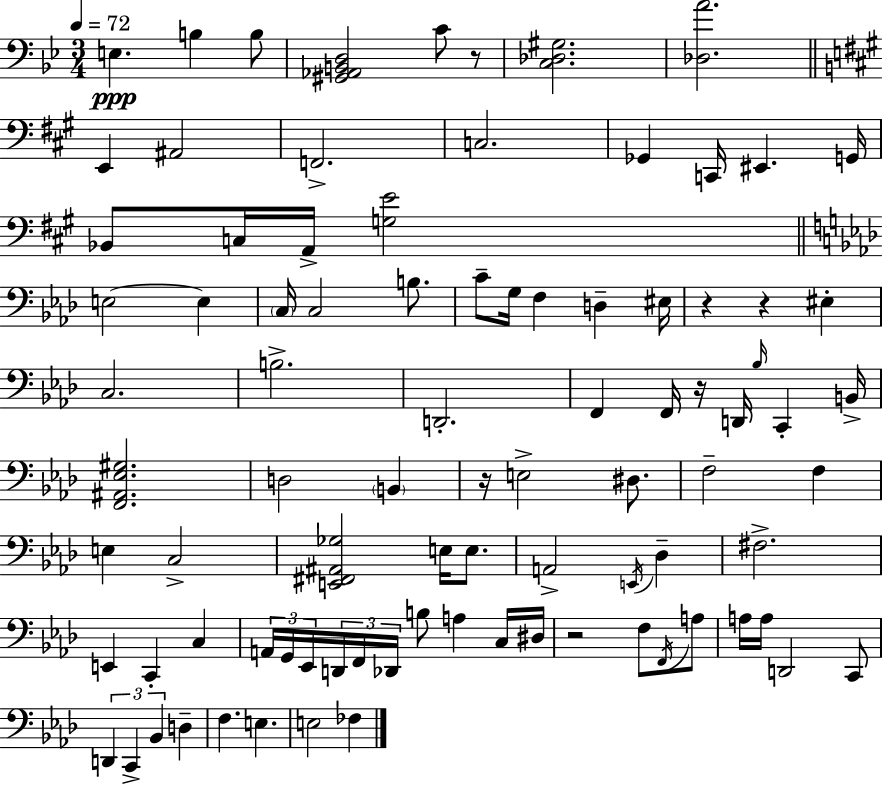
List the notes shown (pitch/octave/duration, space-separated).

E3/q. B3/q B3/e [G#2,Ab2,B2,D3]/h C4/e R/e [C3,Db3,G#3]/h. [Db3,A4]/h. E2/q A#2/h F2/h. C3/h. Gb2/q C2/s E#2/q. G2/s Bb2/e C3/s A2/s [G3,E4]/h E3/h E3/q C3/s C3/h B3/e. C4/e G3/s F3/q D3/q E#3/s R/q R/q E#3/q C3/h. B3/h. D2/h. F2/q F2/s R/s D2/s {Bb3/s} C2/q B2/s [F2,A#2,Eb3,G#3]/h. D3/h B2/q R/s E3/h D#3/e. F3/h F3/q E3/q C3/h [E2,F#2,A#2,Gb3]/h E3/s E3/e. A2/h {E2/s} Db3/q F#3/h. E2/q C2/q C3/q 3(A2/s G2/s Eb2/s) 3(D2/s F2/s Db2/s) B3/e A3/q C3/s D#3/s R/h F3/e {F2/s} A3/e A3/s A3/s D2/h C2/e 3(D2/q C2/q Bb2/q) D3/q F3/q. E3/q. E3/h Fb3/q